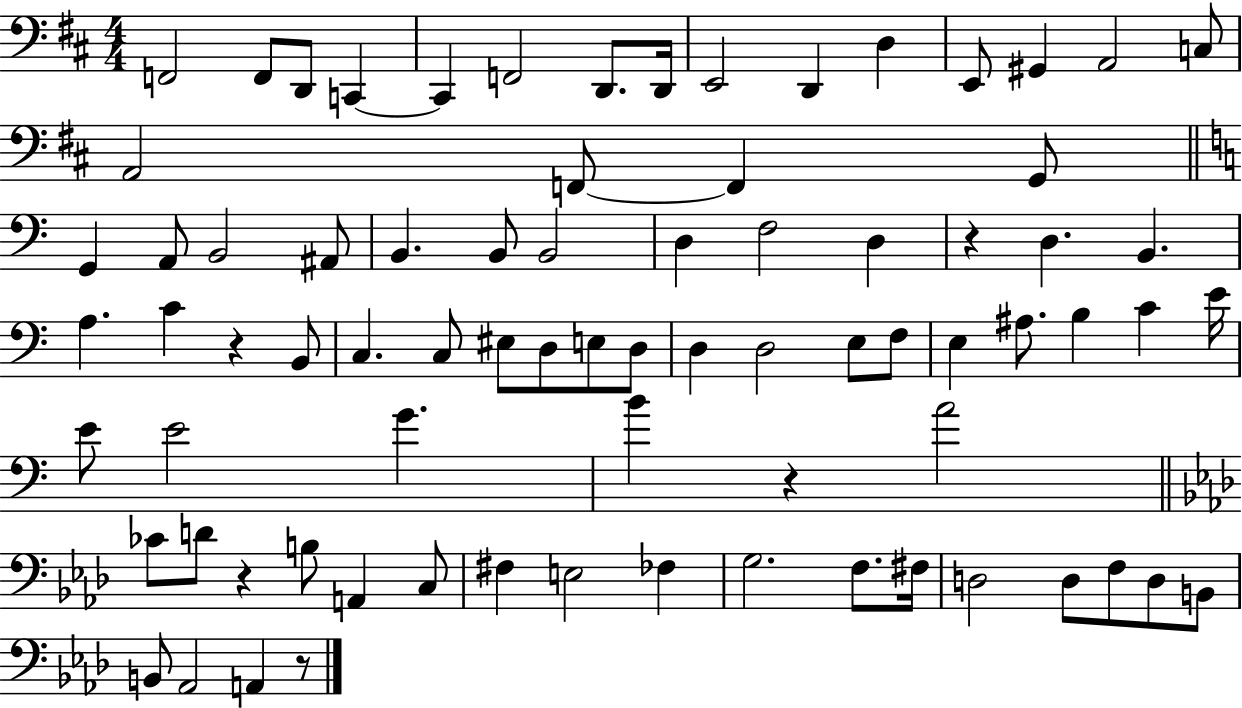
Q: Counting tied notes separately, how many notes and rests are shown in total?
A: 78